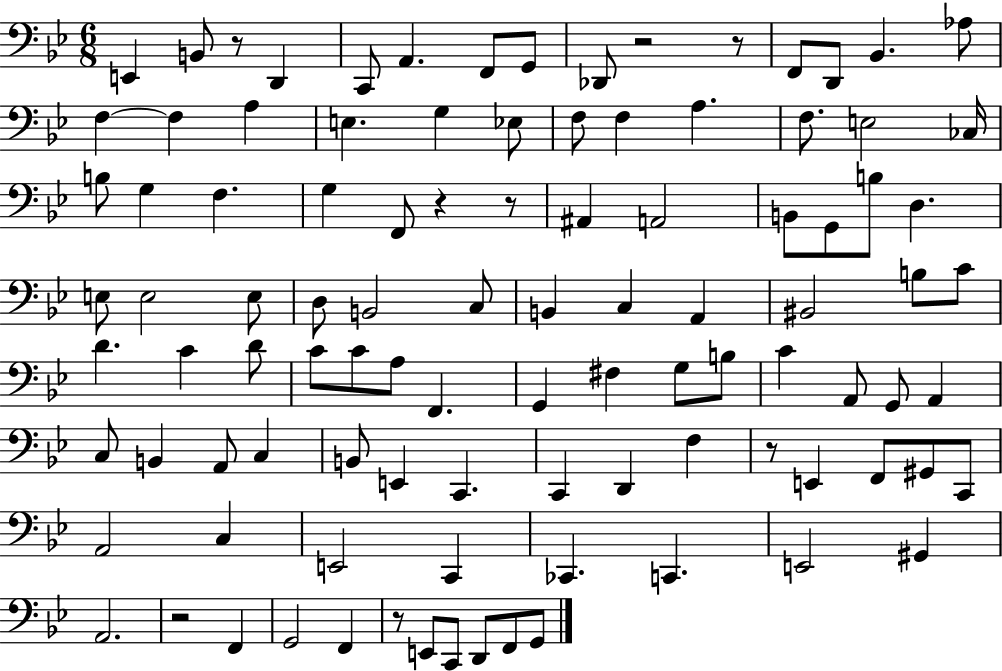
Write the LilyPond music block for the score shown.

{
  \clef bass
  \numericTimeSignature
  \time 6/8
  \key bes \major
  e,4 b,8 r8 d,4 | c,8 a,4. f,8 g,8 | des,8 r2 r8 | f,8 d,8 bes,4. aes8 | \break f4~ f4 a4 | e4. g4 ees8 | f8 f4 a4. | f8. e2 ces16 | \break b8 g4 f4. | g4 f,8 r4 r8 | ais,4 a,2 | b,8 g,8 b8 d4. | \break e8 e2 e8 | d8 b,2 c8 | b,4 c4 a,4 | bis,2 b8 c'8 | \break d'4. c'4 d'8 | c'8 c'8 a8 f,4. | g,4 fis4 g8 b8 | c'4 a,8 g,8 a,4 | \break c8 b,4 a,8 c4 | b,8 e,4 c,4. | c,4 d,4 f4 | r8 e,4 f,8 gis,8 c,8 | \break a,2 c4 | e,2 c,4 | ces,4. c,4. | e,2 gis,4 | \break a,2. | r2 f,4 | g,2 f,4 | r8 e,8 c,8 d,8 f,8 g,8 | \break \bar "|."
}